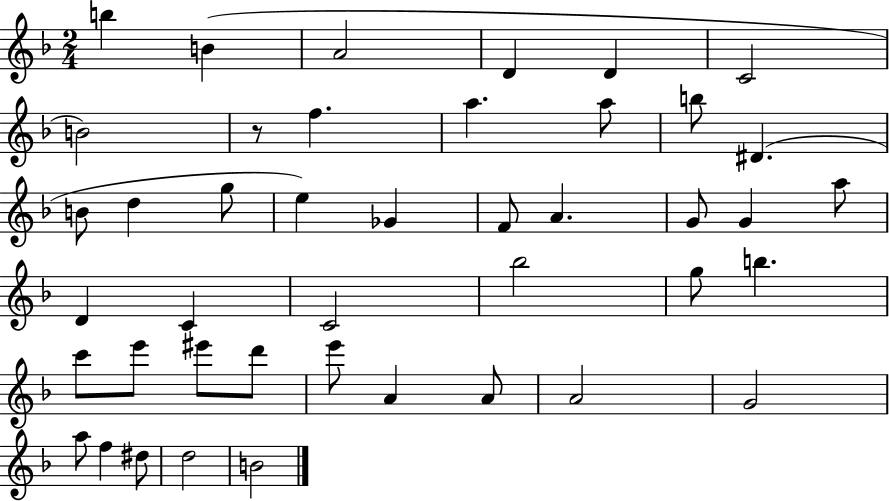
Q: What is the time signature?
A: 2/4